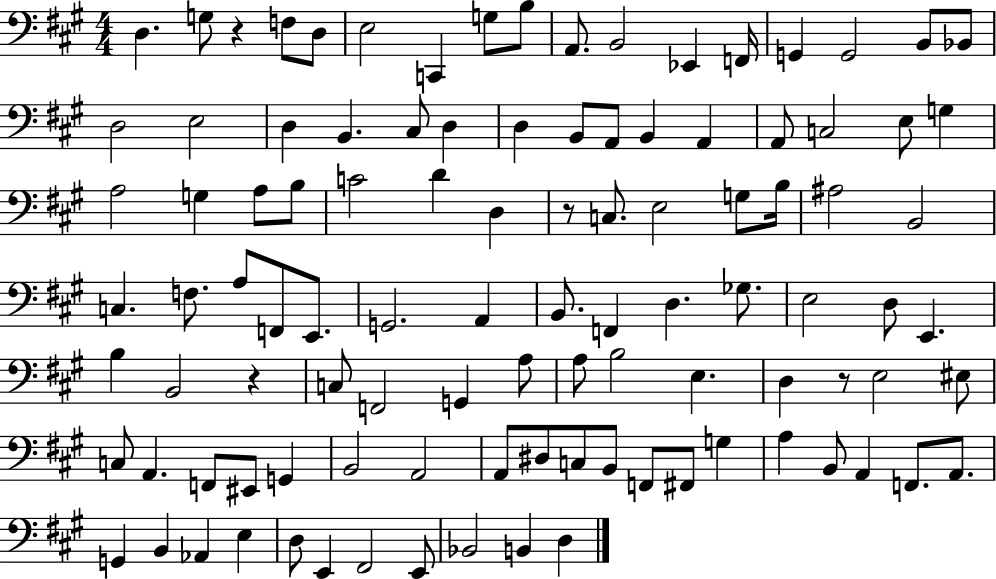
{
  \clef bass
  \numericTimeSignature
  \time 4/4
  \key a \major
  d4. g8 r4 f8 d8 | e2 c,4 g8 b8 | a,8. b,2 ees,4 f,16 | g,4 g,2 b,8 bes,8 | \break d2 e2 | d4 b,4. cis8 d4 | d4 b,8 a,8 b,4 a,4 | a,8 c2 e8 g4 | \break a2 g4 a8 b8 | c'2 d'4 d4 | r8 c8. e2 g8 b16 | ais2 b,2 | \break c4. f8. a8 f,8 e,8. | g,2. a,4 | b,8. f,4 d4. ges8. | e2 d8 e,4. | \break b4 b,2 r4 | c8 f,2 g,4 a8 | a8 b2 e4. | d4 r8 e2 eis8 | \break c8 a,4. f,8 eis,8 g,4 | b,2 a,2 | a,8 dis8 c8 b,8 f,8 fis,8 g4 | a4 b,8 a,4 f,8. a,8. | \break g,4 b,4 aes,4 e4 | d8 e,4 fis,2 e,8 | bes,2 b,4 d4 | \bar "|."
}